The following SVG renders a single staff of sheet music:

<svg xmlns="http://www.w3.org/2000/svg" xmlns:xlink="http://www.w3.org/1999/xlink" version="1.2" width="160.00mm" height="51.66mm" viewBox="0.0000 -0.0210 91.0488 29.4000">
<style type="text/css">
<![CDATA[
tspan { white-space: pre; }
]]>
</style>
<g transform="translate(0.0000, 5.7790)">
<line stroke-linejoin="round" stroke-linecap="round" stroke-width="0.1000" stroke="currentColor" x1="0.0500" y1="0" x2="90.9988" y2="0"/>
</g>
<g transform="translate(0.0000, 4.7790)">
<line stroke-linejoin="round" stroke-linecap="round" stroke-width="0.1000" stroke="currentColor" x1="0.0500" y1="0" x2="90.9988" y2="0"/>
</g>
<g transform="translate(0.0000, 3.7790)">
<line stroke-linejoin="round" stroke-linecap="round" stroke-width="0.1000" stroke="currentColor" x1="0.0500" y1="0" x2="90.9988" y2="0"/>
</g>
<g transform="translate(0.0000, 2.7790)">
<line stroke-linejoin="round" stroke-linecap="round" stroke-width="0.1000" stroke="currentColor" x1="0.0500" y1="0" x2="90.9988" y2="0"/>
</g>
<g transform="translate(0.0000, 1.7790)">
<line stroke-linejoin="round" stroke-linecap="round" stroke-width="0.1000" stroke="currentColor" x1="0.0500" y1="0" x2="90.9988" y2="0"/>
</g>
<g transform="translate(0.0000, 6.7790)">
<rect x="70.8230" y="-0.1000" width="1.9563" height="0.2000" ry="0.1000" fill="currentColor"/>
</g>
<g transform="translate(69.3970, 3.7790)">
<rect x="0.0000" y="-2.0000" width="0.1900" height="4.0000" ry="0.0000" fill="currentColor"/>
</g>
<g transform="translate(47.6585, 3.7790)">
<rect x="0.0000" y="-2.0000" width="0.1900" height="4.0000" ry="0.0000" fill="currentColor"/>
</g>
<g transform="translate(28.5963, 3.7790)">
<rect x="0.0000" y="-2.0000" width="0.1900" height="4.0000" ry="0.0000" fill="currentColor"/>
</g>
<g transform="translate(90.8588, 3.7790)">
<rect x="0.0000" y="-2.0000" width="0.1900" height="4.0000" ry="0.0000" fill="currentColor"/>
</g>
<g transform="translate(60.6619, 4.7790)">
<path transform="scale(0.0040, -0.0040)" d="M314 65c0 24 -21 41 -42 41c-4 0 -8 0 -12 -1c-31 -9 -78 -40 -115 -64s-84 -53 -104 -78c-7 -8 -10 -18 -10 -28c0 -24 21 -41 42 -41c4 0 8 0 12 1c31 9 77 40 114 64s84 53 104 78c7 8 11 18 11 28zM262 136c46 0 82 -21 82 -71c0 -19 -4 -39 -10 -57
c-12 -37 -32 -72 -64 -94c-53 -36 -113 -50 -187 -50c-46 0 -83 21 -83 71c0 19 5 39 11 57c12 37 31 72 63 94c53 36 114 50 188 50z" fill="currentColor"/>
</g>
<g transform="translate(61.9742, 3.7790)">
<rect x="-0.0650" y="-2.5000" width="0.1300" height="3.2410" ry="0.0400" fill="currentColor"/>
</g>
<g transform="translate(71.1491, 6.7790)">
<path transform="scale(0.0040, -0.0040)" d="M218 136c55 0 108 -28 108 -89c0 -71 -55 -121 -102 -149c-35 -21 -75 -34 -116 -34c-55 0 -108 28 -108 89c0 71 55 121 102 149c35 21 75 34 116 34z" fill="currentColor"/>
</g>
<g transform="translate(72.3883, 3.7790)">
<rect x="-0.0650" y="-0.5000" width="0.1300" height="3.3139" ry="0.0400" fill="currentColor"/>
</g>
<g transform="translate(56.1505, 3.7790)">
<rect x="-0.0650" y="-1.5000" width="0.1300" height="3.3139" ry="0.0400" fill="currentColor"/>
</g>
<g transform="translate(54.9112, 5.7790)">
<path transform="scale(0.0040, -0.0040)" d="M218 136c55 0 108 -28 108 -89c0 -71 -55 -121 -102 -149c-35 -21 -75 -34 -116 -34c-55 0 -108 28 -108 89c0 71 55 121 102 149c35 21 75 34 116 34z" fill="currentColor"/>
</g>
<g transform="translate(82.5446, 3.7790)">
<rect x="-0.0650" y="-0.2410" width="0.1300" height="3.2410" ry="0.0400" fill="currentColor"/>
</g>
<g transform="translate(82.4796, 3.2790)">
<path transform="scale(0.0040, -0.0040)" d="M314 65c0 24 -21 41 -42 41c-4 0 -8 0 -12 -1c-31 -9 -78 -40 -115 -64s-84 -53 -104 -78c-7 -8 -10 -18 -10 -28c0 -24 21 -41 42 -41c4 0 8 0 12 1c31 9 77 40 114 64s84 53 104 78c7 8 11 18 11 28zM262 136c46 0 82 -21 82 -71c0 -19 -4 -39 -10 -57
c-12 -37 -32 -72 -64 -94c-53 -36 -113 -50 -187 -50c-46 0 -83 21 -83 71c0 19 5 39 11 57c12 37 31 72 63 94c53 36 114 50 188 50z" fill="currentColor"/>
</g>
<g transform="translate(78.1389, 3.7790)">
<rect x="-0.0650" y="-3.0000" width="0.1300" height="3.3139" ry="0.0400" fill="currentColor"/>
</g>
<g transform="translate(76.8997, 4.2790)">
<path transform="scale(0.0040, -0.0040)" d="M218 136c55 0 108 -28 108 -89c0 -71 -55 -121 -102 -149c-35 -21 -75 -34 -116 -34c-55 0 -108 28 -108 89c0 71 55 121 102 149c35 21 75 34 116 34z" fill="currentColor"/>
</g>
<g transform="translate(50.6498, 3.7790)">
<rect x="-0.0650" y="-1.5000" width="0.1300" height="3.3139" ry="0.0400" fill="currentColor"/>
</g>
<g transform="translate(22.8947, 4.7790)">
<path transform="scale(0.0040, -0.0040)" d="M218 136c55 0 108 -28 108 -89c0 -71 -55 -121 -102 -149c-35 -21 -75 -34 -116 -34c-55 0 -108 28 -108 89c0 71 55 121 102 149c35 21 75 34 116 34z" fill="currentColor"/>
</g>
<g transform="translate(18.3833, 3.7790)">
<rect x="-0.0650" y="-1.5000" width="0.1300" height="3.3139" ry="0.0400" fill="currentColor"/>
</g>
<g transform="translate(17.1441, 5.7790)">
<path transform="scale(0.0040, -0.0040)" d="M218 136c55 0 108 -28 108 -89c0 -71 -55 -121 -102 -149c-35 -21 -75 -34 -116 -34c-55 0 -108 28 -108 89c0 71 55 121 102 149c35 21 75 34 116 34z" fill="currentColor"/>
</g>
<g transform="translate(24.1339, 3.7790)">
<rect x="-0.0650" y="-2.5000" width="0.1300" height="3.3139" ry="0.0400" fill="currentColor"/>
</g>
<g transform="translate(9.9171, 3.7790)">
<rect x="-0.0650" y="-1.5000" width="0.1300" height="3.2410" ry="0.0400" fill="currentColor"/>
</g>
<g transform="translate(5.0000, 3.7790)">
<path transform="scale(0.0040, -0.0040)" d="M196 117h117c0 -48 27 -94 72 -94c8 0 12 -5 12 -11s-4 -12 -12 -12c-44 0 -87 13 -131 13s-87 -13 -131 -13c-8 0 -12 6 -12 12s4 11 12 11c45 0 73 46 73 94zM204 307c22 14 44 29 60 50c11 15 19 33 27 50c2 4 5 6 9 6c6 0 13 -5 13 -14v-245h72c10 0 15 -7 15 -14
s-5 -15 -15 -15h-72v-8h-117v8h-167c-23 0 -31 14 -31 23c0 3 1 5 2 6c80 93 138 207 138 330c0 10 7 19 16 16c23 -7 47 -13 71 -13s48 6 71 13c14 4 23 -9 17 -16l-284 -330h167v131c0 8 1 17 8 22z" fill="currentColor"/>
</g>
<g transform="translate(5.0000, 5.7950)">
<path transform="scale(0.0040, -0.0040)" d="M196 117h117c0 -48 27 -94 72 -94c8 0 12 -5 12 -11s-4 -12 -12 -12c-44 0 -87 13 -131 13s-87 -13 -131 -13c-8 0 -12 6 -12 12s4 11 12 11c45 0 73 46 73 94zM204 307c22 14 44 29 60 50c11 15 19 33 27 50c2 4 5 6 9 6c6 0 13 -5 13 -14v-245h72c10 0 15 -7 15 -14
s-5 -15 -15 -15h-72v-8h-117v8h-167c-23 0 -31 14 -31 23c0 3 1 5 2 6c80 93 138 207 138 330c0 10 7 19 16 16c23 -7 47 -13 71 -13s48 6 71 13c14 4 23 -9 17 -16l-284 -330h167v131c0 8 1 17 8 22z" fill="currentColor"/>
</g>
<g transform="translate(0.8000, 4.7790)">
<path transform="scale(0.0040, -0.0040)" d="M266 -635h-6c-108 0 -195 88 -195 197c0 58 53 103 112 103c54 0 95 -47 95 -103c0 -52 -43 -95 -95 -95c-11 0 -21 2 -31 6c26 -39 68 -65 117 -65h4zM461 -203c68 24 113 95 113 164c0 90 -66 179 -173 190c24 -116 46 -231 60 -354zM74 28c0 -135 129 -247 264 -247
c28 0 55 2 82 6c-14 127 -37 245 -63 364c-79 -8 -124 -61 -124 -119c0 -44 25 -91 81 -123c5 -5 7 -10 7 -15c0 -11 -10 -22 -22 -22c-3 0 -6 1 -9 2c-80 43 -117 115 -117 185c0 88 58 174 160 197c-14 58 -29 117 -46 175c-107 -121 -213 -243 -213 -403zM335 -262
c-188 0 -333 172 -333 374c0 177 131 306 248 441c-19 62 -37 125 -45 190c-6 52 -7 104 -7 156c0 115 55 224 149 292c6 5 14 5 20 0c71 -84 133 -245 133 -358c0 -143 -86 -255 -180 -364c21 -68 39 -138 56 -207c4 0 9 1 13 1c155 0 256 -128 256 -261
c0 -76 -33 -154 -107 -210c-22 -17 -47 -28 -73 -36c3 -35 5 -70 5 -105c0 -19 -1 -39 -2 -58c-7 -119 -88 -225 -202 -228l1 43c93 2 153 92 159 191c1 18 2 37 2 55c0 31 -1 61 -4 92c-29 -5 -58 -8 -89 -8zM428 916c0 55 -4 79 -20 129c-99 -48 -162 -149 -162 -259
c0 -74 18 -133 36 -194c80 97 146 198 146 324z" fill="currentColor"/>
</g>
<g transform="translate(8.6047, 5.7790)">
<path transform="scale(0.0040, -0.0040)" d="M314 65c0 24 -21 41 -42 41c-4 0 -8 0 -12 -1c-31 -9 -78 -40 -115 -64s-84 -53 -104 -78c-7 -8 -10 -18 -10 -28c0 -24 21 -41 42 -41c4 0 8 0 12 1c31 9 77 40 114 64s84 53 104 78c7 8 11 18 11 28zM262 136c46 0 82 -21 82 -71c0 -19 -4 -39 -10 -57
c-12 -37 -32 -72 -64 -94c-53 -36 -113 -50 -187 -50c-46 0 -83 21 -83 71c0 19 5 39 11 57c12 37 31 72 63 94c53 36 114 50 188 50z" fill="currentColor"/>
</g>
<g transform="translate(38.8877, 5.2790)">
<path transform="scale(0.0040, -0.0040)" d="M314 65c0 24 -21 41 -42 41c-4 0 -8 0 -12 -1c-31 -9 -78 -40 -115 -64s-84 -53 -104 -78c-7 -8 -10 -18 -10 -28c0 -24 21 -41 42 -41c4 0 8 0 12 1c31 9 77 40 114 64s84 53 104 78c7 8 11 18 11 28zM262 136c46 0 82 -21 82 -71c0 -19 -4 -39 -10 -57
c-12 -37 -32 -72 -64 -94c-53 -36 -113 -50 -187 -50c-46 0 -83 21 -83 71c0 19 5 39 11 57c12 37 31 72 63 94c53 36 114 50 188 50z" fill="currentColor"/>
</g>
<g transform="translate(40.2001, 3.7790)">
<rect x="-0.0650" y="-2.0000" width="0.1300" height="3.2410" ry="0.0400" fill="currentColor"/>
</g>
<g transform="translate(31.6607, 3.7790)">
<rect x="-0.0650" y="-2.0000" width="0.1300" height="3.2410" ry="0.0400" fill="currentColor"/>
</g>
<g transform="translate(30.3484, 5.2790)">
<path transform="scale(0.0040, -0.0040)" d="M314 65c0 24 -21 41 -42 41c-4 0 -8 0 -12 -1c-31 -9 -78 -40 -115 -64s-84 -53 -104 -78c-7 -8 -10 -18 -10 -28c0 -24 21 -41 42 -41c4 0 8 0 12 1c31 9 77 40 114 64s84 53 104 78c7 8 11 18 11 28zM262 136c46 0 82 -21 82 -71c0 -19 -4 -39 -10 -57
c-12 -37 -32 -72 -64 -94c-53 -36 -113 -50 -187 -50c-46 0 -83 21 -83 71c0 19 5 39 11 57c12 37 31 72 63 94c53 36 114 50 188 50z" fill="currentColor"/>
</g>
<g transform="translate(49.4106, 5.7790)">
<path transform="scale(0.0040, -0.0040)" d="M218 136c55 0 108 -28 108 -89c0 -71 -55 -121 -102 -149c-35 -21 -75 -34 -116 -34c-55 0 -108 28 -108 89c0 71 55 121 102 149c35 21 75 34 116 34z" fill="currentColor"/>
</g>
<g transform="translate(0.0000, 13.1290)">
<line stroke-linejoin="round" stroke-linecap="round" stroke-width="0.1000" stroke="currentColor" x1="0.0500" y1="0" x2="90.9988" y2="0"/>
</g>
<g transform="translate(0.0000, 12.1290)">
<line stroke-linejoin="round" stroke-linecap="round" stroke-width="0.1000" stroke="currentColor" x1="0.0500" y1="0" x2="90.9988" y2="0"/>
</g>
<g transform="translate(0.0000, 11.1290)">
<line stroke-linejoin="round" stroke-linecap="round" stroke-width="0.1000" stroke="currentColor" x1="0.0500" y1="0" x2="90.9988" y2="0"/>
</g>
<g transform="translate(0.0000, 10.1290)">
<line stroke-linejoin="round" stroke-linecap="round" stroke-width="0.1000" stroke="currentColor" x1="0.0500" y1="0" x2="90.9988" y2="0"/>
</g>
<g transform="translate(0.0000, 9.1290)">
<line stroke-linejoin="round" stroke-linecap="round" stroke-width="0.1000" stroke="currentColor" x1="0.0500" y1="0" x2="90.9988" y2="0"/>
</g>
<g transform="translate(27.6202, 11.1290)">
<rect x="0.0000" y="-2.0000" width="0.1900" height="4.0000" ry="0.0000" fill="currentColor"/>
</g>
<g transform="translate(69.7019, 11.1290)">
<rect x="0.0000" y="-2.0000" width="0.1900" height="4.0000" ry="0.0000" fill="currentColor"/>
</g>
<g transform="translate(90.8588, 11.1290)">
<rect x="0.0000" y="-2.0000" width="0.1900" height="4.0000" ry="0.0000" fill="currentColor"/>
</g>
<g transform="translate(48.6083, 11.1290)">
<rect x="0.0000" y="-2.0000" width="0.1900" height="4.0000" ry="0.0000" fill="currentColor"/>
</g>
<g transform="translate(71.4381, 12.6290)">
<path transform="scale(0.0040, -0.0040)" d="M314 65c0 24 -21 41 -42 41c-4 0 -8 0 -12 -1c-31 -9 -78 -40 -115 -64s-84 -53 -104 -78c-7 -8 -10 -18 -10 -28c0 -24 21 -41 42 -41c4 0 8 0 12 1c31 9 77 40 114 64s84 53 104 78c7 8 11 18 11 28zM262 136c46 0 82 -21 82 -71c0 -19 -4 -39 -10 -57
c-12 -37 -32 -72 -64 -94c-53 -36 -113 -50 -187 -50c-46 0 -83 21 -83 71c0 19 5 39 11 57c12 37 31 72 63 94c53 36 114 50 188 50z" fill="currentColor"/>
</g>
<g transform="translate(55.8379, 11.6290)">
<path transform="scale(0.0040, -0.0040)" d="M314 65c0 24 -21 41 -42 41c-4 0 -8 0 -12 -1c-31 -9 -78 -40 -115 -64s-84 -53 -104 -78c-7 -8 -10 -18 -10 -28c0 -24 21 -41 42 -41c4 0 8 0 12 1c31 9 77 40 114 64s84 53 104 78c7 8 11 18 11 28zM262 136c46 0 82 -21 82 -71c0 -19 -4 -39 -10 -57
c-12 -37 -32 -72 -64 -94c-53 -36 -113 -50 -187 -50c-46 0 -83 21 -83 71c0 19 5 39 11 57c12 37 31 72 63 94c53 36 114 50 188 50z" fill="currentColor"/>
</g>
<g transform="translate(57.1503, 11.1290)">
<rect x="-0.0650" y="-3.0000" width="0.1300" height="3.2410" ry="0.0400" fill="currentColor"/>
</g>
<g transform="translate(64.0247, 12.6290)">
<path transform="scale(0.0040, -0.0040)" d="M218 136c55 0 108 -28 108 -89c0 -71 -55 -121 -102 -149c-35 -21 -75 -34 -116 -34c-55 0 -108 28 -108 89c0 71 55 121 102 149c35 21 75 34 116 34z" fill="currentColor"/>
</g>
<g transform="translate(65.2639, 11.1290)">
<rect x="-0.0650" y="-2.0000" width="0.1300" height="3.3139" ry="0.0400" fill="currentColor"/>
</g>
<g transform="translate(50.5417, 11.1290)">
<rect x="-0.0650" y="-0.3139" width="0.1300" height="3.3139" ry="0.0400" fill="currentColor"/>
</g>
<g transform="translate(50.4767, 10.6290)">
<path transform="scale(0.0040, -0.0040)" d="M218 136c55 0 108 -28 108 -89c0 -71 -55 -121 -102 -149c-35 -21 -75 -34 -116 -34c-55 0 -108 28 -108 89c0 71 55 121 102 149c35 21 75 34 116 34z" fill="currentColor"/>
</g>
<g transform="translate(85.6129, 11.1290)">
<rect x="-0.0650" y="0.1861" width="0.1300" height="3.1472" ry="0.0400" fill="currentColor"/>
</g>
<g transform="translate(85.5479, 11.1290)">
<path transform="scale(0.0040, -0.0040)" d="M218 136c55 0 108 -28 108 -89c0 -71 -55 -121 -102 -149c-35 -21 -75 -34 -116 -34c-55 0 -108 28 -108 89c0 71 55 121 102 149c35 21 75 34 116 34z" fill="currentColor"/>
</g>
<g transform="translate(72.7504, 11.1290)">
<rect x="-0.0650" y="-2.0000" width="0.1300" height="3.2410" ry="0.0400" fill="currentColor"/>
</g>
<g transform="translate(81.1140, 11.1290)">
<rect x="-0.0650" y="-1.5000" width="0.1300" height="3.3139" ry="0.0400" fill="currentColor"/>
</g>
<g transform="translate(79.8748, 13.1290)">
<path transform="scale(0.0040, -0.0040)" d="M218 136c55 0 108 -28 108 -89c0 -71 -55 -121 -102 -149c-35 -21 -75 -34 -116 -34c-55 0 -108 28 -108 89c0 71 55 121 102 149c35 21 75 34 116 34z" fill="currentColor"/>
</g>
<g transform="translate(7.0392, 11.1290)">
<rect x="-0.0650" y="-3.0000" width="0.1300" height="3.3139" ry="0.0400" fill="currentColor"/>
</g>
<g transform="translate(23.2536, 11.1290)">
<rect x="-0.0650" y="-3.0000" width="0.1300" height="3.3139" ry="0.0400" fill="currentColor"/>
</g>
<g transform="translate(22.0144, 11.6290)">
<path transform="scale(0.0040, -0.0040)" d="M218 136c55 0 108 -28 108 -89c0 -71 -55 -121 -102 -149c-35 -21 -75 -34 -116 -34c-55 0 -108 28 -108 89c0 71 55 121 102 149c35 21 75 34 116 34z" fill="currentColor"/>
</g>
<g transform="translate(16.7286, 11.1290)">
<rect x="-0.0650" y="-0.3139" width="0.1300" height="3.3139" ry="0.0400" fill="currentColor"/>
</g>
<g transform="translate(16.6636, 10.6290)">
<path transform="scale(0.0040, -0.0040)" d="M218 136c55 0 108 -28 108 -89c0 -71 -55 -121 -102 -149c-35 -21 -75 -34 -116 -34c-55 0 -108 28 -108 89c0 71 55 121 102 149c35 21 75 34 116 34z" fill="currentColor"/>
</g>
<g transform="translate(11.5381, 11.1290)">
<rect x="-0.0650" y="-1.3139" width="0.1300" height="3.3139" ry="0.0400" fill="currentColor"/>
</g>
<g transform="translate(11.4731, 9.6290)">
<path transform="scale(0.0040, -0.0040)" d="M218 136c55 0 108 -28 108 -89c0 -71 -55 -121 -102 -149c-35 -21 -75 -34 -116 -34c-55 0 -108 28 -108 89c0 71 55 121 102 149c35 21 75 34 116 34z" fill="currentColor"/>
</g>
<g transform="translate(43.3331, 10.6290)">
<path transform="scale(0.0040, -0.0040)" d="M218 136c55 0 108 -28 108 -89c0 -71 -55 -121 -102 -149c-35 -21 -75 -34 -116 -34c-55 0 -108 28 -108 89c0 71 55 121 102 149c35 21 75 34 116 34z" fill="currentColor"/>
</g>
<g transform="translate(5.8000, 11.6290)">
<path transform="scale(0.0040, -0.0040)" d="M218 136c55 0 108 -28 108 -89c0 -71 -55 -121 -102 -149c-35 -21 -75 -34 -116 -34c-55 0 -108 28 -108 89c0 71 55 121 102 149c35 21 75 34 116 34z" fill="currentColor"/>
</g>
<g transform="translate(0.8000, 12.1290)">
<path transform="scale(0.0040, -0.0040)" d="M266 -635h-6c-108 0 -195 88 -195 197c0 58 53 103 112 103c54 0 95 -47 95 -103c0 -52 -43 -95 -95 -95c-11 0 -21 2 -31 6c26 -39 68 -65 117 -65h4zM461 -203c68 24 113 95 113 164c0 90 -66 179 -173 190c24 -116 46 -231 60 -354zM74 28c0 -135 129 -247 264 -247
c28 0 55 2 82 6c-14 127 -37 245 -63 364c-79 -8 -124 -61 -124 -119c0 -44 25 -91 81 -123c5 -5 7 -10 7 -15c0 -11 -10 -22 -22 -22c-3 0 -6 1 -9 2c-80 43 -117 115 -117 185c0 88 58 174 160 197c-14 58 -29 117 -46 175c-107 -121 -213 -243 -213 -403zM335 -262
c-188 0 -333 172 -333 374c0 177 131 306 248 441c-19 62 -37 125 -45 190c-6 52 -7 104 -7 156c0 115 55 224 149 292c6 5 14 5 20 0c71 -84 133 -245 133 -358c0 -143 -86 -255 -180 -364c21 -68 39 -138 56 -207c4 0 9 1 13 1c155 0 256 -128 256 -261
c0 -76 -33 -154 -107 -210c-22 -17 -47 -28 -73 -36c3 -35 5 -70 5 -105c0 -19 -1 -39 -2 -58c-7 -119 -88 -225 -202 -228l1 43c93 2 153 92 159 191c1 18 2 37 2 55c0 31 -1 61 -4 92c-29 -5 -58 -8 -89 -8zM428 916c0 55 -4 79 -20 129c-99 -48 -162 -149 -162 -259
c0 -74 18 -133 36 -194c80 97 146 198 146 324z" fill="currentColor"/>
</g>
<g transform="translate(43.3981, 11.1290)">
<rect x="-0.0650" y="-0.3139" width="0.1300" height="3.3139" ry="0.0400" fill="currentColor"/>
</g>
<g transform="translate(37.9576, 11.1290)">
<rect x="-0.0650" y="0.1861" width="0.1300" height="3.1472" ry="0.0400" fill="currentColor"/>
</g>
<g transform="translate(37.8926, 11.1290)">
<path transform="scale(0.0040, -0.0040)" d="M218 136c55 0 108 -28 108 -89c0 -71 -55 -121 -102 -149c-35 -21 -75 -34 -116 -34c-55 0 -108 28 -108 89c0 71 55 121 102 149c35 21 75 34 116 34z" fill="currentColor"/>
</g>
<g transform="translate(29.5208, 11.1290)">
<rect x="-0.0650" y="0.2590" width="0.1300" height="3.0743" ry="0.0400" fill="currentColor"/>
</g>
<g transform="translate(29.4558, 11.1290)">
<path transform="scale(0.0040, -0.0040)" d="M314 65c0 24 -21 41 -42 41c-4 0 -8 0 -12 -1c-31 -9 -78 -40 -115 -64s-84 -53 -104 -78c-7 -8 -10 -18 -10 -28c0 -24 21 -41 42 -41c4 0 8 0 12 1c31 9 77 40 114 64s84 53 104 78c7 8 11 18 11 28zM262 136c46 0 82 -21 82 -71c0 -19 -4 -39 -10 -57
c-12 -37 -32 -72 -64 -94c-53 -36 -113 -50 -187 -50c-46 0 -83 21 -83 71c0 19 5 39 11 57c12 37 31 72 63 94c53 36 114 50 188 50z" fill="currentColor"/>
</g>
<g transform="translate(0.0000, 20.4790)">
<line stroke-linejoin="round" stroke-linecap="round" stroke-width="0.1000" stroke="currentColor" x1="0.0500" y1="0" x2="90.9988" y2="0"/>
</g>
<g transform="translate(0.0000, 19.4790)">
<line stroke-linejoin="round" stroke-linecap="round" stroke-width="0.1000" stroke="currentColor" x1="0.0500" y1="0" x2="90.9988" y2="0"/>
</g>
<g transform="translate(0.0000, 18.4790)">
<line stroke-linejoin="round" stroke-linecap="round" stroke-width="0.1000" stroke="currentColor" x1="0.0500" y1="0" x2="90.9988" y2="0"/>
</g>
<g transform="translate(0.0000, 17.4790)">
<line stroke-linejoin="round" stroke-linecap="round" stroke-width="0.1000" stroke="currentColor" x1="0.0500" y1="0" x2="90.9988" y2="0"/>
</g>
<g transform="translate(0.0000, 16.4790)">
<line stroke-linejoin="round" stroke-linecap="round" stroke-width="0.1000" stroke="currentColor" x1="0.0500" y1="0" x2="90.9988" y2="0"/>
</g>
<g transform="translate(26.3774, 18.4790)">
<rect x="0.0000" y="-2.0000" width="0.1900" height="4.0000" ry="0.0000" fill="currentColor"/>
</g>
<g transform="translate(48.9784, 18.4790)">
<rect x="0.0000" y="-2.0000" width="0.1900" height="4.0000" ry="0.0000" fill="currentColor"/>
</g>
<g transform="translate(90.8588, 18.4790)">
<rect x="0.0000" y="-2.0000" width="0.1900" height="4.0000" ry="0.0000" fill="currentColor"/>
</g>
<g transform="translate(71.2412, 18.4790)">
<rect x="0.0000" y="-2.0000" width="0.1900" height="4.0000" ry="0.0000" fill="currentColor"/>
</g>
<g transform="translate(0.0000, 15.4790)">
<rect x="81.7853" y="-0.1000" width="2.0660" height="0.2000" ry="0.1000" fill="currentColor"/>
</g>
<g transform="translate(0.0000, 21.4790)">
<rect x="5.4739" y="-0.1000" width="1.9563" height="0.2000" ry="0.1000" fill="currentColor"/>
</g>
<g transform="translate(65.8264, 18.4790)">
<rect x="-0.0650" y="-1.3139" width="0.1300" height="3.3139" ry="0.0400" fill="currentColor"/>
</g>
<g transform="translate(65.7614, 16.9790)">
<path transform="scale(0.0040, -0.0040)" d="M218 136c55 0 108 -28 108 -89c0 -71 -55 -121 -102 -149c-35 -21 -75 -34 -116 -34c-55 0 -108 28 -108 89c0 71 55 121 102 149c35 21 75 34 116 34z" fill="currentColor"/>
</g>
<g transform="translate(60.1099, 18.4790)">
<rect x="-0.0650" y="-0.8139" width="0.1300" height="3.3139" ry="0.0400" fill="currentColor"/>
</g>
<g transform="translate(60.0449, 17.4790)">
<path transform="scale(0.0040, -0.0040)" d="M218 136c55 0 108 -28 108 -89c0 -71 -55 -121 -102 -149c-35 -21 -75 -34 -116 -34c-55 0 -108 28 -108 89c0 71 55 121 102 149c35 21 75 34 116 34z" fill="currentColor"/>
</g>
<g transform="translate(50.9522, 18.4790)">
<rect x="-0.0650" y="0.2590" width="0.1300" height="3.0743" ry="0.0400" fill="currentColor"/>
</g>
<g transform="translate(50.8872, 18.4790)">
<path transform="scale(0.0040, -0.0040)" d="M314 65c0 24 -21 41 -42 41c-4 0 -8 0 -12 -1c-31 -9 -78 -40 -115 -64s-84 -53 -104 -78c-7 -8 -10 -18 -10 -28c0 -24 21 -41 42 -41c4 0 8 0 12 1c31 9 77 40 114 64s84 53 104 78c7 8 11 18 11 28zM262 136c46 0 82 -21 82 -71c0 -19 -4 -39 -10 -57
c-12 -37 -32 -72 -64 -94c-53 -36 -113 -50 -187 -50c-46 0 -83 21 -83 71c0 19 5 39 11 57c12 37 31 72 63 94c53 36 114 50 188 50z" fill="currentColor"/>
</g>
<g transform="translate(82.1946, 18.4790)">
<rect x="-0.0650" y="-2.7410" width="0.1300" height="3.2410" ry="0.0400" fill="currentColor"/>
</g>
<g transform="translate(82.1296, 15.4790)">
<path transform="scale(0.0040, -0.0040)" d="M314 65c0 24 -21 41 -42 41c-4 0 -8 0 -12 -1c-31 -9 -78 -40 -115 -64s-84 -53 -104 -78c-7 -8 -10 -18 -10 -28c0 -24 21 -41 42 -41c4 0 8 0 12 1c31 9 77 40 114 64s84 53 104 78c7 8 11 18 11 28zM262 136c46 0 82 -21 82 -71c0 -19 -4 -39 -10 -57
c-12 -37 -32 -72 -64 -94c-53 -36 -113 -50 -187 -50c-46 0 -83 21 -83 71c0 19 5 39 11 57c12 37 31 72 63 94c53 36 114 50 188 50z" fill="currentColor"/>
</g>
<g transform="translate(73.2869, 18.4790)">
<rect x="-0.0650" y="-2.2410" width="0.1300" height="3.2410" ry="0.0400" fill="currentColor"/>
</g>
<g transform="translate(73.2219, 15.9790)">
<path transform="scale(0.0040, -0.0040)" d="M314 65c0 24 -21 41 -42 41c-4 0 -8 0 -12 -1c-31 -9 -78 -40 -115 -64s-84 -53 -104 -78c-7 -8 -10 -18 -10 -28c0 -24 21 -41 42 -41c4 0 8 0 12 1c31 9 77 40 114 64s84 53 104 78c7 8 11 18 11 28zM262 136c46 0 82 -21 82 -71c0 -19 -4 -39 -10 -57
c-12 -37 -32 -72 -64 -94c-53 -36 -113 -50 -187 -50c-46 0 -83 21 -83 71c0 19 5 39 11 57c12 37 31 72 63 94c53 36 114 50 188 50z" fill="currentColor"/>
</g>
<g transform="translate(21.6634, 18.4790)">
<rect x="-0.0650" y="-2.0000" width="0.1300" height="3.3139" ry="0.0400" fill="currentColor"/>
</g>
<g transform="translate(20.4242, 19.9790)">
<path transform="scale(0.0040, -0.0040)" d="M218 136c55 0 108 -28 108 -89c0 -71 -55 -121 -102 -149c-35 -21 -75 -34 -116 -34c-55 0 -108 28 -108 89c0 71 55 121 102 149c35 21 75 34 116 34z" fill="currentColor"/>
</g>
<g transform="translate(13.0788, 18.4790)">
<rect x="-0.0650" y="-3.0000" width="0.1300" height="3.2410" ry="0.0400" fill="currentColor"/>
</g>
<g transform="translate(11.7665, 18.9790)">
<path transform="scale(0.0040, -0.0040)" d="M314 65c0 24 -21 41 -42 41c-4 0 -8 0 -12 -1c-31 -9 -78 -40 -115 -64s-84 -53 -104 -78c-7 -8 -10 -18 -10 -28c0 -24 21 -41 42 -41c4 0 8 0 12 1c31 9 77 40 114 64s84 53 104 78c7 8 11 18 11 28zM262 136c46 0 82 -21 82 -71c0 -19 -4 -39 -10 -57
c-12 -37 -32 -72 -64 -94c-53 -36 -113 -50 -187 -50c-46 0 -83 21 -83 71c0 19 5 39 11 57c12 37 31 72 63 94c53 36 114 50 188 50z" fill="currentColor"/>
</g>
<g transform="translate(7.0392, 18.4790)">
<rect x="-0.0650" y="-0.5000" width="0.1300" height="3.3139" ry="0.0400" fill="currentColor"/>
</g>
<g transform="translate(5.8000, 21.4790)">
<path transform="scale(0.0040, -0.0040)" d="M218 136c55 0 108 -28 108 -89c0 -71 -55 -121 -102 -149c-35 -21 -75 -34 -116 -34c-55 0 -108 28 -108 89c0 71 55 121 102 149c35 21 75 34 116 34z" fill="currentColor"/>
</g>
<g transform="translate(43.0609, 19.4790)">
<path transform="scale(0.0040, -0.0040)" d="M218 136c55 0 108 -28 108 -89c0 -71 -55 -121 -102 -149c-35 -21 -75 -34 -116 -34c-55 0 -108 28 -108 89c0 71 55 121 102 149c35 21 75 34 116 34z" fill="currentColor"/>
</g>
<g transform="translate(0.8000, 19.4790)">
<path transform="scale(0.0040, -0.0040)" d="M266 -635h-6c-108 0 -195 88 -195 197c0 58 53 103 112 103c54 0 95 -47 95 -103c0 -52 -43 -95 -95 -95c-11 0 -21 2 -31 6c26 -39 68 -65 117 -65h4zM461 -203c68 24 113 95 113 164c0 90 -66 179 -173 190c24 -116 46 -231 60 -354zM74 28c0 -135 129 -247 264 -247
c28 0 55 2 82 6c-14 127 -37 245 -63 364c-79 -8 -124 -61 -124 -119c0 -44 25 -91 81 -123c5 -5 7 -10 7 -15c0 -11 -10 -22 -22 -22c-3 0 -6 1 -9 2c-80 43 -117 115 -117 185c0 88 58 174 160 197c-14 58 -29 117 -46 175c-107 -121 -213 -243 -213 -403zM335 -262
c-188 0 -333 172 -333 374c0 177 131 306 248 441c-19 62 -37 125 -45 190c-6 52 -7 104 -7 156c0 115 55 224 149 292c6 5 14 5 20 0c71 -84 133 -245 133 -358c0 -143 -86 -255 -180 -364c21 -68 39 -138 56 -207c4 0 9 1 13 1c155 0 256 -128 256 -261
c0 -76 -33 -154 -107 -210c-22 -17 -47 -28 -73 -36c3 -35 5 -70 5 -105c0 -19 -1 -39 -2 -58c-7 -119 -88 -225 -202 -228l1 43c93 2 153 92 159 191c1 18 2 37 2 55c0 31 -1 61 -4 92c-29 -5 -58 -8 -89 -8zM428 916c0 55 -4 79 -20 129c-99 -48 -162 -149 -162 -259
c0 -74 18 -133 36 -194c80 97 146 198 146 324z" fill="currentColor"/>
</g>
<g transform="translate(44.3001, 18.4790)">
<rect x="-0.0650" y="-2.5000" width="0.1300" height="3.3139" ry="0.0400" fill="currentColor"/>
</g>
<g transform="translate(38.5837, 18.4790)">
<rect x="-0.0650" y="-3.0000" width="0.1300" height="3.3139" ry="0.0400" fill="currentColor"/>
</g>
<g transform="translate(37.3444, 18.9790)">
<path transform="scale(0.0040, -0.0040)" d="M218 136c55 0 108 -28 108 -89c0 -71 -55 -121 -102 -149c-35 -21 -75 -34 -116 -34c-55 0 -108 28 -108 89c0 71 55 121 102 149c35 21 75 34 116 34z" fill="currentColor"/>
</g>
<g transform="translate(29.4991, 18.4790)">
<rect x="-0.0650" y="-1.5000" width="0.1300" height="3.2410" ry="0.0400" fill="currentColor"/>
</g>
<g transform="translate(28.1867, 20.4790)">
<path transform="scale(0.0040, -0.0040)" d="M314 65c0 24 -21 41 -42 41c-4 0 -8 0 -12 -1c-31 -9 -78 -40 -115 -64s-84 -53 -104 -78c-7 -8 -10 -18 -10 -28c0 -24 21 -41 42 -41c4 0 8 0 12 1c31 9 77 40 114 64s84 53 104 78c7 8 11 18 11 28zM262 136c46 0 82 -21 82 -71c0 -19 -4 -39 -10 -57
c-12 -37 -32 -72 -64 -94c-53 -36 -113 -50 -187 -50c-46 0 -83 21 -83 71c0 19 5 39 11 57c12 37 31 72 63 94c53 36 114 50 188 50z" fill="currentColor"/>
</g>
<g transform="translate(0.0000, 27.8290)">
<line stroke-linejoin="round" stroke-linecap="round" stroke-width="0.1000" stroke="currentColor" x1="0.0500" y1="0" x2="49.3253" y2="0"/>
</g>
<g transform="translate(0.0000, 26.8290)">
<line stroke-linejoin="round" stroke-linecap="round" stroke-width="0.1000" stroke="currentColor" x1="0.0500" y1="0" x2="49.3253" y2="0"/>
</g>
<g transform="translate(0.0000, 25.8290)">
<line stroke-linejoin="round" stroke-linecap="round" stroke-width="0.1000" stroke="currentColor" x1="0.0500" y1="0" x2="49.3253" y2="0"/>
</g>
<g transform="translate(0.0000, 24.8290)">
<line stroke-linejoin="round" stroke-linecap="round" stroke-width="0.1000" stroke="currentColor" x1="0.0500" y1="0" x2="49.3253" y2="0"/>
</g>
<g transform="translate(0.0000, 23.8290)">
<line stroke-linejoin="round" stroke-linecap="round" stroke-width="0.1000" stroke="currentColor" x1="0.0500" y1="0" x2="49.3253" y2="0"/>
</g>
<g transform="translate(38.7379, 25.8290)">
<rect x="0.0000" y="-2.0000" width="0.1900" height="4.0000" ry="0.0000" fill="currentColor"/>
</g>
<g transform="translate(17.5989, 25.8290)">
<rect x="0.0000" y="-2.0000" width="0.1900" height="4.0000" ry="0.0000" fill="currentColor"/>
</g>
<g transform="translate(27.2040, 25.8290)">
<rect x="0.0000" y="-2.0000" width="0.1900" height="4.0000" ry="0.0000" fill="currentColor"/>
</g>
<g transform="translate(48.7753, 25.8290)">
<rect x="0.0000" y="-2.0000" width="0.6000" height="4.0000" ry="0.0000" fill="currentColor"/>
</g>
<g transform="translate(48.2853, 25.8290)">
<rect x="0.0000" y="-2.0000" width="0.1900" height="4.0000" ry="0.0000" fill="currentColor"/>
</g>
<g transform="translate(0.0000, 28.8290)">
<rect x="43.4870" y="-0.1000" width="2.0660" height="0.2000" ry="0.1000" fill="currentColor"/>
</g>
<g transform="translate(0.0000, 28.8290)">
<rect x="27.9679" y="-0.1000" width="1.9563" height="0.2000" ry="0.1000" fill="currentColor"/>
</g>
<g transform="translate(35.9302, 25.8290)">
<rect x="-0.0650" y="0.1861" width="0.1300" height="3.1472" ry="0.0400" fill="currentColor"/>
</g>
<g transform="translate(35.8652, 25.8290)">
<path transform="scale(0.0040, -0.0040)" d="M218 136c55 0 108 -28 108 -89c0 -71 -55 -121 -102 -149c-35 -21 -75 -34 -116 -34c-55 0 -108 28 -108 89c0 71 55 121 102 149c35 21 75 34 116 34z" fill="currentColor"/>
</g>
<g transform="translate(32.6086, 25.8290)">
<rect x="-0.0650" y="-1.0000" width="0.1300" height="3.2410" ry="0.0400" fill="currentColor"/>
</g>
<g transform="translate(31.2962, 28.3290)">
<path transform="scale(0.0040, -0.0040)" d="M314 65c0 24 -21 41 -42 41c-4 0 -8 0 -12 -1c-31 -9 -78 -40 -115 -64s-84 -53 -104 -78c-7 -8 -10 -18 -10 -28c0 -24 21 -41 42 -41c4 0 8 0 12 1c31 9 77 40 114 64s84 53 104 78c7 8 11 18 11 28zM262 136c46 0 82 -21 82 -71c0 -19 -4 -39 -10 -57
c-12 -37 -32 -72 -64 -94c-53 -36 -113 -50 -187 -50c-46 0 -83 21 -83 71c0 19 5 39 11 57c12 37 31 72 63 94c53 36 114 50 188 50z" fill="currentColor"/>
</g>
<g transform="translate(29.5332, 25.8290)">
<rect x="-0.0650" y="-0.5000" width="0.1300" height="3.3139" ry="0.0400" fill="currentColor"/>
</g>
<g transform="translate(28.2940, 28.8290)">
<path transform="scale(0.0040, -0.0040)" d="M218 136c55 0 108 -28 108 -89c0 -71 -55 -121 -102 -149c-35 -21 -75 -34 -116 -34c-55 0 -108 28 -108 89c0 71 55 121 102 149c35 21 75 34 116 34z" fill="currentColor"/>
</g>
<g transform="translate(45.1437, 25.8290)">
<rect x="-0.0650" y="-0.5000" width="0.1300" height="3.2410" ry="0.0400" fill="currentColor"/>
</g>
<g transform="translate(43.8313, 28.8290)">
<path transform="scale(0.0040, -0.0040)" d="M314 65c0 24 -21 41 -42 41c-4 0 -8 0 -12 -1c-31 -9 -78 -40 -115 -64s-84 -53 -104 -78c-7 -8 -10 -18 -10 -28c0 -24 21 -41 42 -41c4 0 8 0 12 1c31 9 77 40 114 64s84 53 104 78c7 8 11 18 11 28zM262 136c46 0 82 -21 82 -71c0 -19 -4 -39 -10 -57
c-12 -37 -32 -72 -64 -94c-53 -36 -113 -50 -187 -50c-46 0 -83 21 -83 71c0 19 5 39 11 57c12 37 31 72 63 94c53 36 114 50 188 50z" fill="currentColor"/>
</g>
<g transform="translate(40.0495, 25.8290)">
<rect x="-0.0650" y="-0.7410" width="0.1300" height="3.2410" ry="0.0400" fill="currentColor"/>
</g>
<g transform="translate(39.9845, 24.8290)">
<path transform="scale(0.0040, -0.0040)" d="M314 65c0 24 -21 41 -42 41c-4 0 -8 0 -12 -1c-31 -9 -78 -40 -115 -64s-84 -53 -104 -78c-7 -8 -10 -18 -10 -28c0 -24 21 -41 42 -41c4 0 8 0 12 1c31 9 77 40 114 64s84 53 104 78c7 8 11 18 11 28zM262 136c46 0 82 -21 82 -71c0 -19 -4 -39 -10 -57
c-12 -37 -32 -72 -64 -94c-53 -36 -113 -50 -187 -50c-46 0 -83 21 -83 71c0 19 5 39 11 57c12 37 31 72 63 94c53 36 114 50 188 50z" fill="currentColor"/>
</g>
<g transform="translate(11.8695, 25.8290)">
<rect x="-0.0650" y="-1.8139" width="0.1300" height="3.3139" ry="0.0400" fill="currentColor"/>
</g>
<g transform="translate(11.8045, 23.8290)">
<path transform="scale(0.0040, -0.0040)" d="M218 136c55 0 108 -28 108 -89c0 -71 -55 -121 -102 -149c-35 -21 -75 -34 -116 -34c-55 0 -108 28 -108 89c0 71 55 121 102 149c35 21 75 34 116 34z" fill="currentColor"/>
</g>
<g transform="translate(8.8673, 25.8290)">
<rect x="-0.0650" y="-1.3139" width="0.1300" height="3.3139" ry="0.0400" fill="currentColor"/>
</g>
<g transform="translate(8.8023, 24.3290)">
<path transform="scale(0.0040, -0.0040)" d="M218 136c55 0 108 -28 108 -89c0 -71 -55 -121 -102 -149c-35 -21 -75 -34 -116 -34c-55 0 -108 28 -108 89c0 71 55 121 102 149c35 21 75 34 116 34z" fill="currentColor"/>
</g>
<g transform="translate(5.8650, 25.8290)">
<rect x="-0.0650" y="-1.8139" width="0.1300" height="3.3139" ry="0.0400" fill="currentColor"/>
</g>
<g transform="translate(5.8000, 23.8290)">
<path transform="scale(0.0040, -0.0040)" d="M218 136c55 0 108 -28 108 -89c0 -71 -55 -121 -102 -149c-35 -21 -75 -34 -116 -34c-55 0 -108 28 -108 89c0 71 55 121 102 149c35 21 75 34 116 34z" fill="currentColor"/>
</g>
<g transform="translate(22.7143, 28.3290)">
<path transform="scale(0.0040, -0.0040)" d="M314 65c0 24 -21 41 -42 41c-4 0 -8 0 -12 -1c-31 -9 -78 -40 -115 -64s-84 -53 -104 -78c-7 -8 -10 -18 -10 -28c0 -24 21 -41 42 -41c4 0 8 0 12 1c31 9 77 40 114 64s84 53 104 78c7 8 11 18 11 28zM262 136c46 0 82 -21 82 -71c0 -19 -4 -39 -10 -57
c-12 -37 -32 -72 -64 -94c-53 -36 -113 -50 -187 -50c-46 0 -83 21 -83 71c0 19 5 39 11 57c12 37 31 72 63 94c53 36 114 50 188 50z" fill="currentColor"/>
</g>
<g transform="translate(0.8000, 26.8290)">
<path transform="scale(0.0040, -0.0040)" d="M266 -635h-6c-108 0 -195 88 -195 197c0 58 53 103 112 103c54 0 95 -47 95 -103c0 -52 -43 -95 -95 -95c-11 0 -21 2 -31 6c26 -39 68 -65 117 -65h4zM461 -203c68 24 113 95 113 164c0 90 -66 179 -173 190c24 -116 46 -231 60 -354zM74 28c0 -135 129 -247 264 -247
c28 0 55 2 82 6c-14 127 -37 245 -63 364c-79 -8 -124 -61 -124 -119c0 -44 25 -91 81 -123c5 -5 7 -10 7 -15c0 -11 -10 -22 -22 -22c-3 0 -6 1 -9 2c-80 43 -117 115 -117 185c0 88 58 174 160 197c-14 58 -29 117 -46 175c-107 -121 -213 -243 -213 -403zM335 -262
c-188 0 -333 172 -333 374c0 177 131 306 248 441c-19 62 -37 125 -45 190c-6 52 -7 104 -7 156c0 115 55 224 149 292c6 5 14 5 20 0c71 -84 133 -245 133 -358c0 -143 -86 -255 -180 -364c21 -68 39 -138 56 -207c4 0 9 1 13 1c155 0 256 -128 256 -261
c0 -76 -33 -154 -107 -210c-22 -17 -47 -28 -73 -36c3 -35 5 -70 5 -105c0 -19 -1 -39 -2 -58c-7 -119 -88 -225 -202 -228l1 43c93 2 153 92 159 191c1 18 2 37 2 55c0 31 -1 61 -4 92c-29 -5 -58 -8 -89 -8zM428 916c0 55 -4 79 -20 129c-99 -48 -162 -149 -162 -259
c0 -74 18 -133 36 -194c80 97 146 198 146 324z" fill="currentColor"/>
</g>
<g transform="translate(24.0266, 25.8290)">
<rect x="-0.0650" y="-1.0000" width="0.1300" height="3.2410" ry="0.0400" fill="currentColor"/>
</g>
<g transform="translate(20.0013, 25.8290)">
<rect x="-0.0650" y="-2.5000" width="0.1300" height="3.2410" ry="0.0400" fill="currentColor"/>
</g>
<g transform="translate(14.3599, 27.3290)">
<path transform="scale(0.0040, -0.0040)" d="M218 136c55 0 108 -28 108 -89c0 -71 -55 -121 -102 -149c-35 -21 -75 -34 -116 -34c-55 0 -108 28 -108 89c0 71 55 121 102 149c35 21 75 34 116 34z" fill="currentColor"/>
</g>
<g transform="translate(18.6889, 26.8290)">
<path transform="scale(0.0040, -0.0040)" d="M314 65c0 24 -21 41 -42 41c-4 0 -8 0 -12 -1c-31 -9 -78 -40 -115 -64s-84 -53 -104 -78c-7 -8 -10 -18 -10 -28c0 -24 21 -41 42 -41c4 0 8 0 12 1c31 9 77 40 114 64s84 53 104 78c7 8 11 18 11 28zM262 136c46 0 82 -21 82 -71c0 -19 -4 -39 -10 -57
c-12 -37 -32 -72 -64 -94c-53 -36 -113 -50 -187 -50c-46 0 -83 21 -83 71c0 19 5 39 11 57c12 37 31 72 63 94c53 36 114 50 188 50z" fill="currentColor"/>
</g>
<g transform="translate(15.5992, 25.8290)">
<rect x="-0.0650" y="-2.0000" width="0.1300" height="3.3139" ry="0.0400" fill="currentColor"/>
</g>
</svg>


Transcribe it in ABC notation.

X:1
T:
M:4/4
L:1/8
K:C
E4 E2 G2 | F4 F4 | E2 E2 G4 | C2 A2 c4 |
A2 e2 c2 A2 | B4 B2 c2 | c2 A4 F2 | F4 E2 B2 |
C2 A4 F2 | E4 A2 G2 | B4 d2 e2 | g4 a4 |
f2 e2 f2 F2 | G4 D4 | C2 D4 B2 | d4 C4 |]